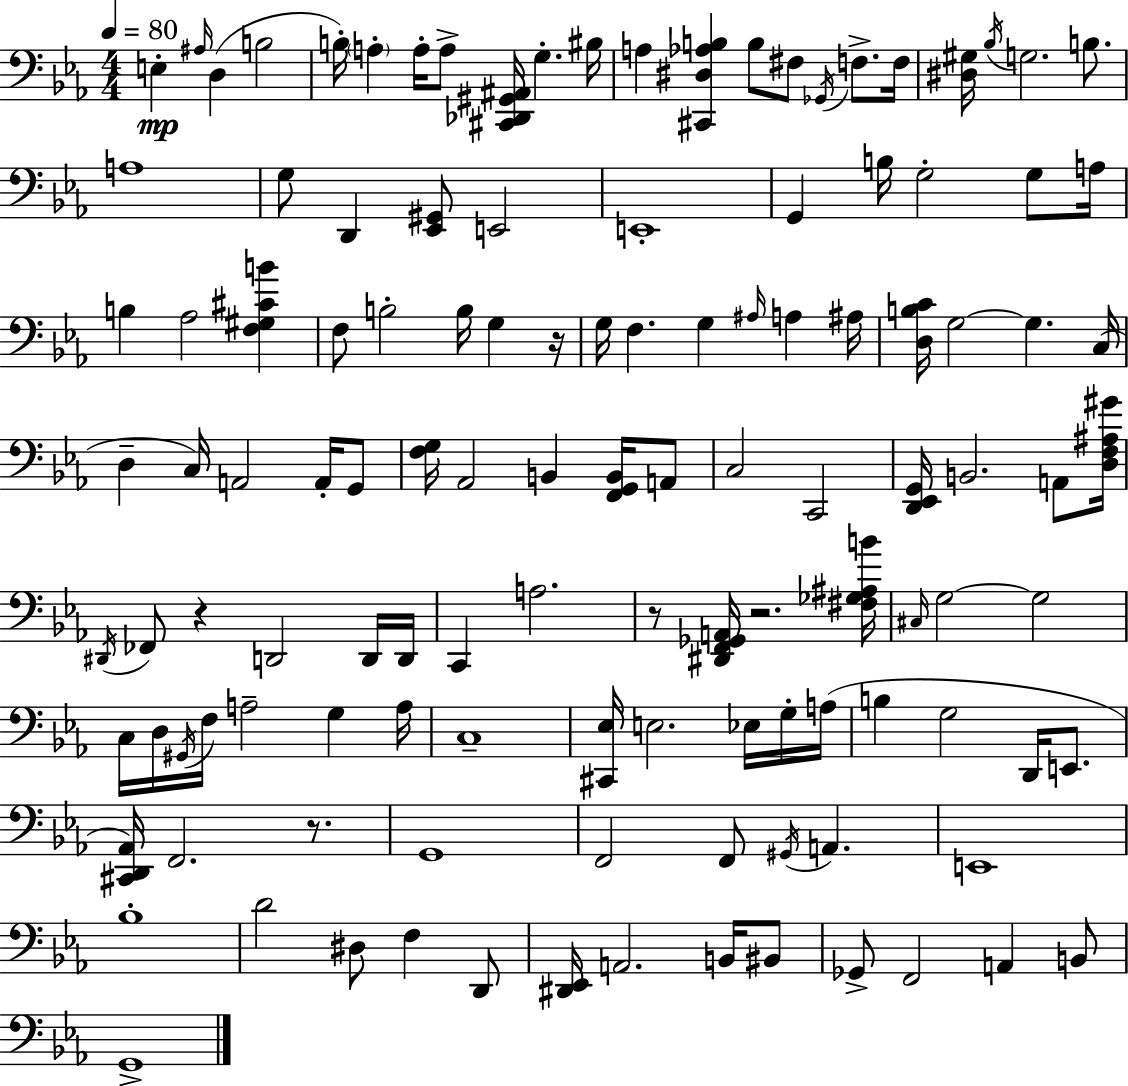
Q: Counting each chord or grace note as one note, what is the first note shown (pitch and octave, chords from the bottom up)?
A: E3